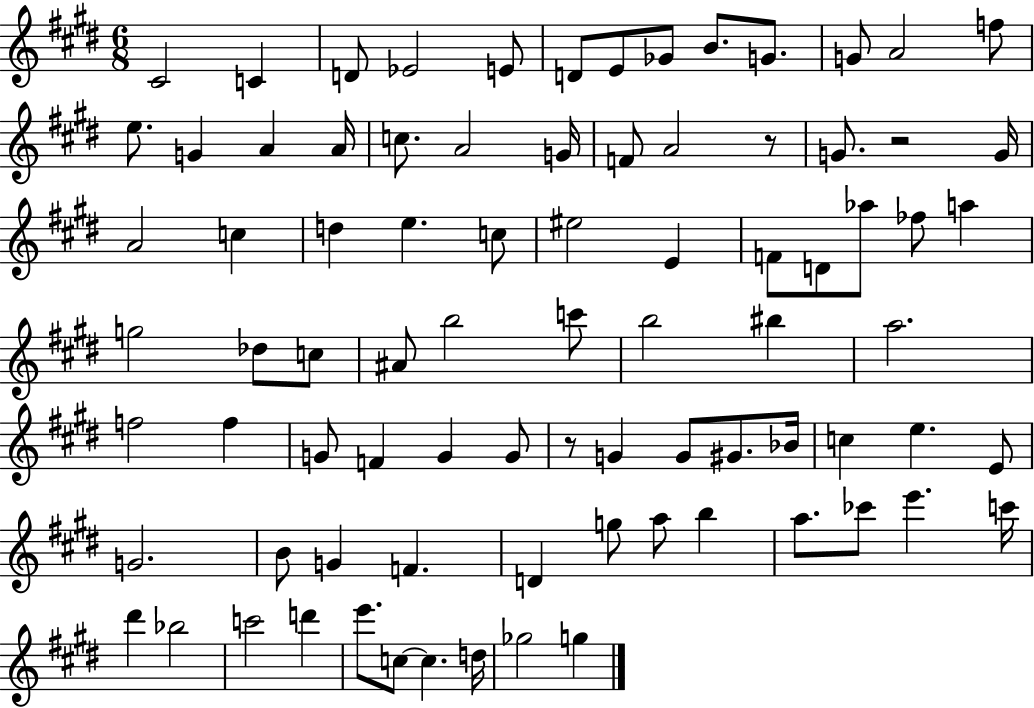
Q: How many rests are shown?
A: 3